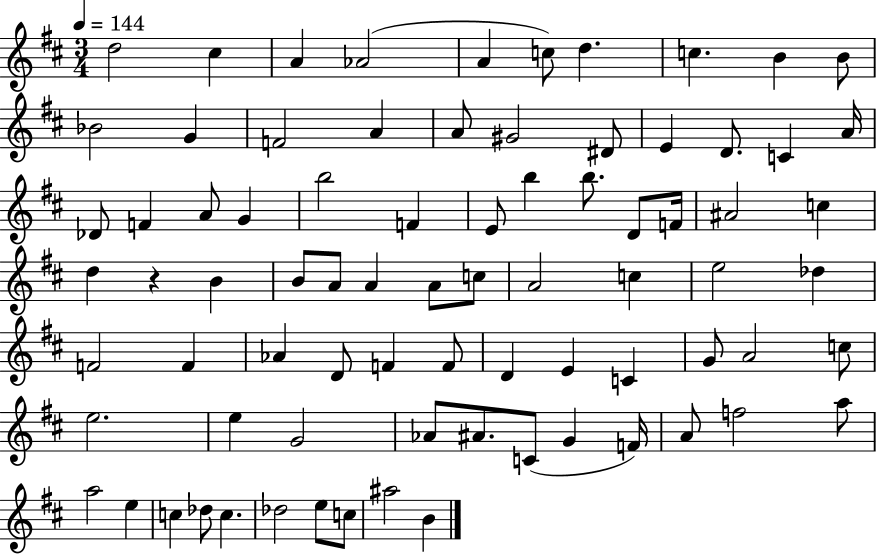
X:1
T:
M:3/4
L:1/8
Q:1/4=144
K:D
d4 c2 | A2 (_A4 | A2 =c) d3 | =c3 B2 B |
_B4 G2 | =F4 A2 | A ^G4 ^D | E2 D3/2 =C2 A/2 |
_D =F2 A G2 | b4 =F2 | E b2 b3/2 D =F/2 | ^A4 =c2 |
d2 z2 B2 | B A A2 A =c | A4 =c2 | e4 _d2 |
=F4 =F2 | _A2 D =F2 =F | D2 E2 =C2 | G A4 =c |
e6 | e2 G4 | _A ^A3/2 (=C G2 =F/2) | A =f4 a |
a4 e2 | =c2 _d =c3 | _d4 e =c | ^a4 B2 |]